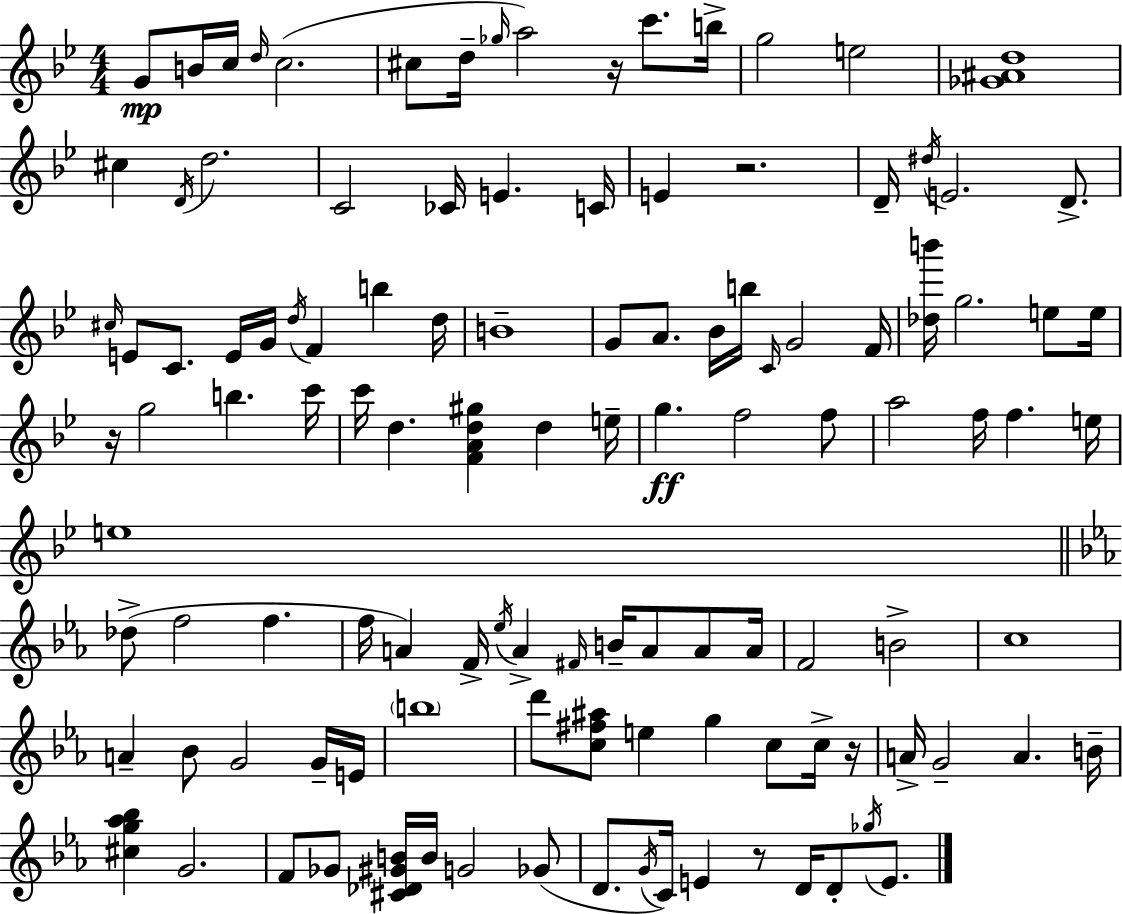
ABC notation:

X:1
T:
M:4/4
L:1/8
K:Bb
!mp!G =B/2 c/2 {d/2} (c6 | ^c !tenuto!d/2 {_g/2} a4) z/2 =c'3/2 !accent!=b/2 | g4 =e4 | [_G^Ad]8 |
^c2 {/D/2} d6 | C4 _C/2 =E3 =C/2 | =E2 z6 | !tenuto!D/2 {/^d/2} =E6 !accent!=D3/2 |
{^c/2} =E =C3/2 =E/2 G/2 {/d/2} F2 =b2 d/2 | !tenuto!=B8 | G A3/2 B/2 =b/2 {C/2} G4 F/2 | [_d=b']/2 g6 =e =e/2 |
z/2 g4 =b3 c'/2 | c'/2 d3 [FAd^g]2 d2 !tenuto!=e/2 | !ff!g3 f4 f | a4 f/2 f3 =e/2 |
=e8 ||
K:Cm
(!accent!_d f4 f3 | f/2 =A2) !accent!F/2 {/e/2} !accent!=A2 {^F/2} !tenuto!=B/2 =A =A =A/2 | F4 !accent!=B4 | c8 |
!tenuto!=A2 B G4 !tenuto!G/2 =E/2 | =b8 | d' [c^f^a] =e2 g2 c !accent!c/2 z/2 | !accent!=A/2 !tenuto!G4 =A3 !tenuto!=B/2 |
[^cgab]2 G6 | F _G [^C_D^G=B]/2 =B/2 =G4 (_G | D3/2 {/G/2} C/2) =E2 z D/2 .D {/_g/2} =E3/2 |]